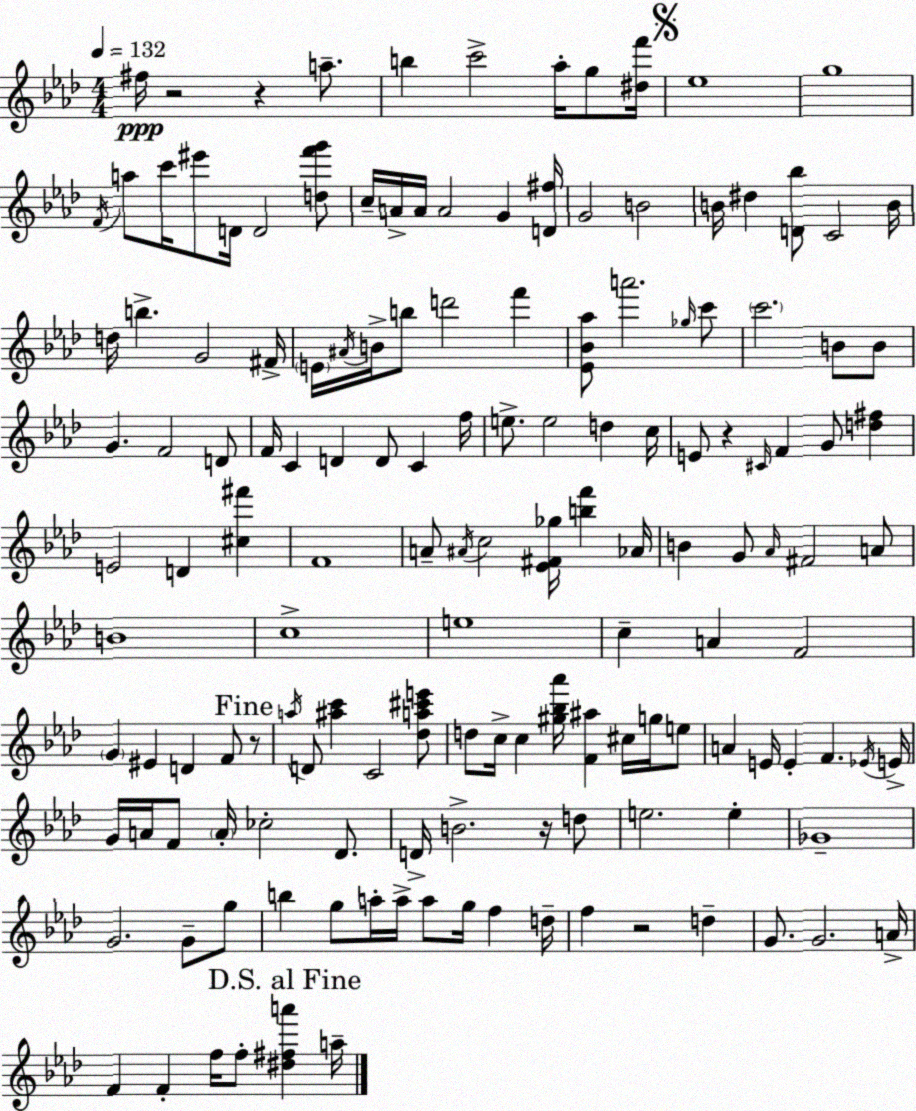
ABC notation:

X:1
T:
M:4/4
L:1/8
Q:1/4=132
K:Fm
!ppp!^f/2 z4 z2 !tenuto!=a3/2 | =b2 !accent!c'4 .a/2 g [^df']/2 !segno!| e8 | g8 |
{/F/2} =a c'/2 ^e' =D/2 =D4 [=df'g'] | !tenuto!c/2 !accent!=A/2 =A/2 =A4 G2 [=D^f]/2 | G4 =B4 | =B/2 ^d2 [=D_b] C4 =B/2 |
=d/2 !accent!=b3 G4 !accent!^F/2 | =E/2 {/^A/2} !accent!=B/2 =b =d'4 f'2 | [EBa] =a'6 {_g/2} c' | c'6 =B =B |
G3 F4 =D | F/2 C2 =D2 =D C2 f/2 | !accent!=e3/2 =e4 =d2 c/2 | =E z2 {^C/2} F2 G [=d^f]2 |
=E4 =D2 [^c^f']2 | F8 | !tenuto!=A {/^A/2} c4 [E^F_g]/2 [=b=f']2 _A/2 | =B2 G {A/2} ^F4 =A |
=B8 | !accent!c8 | =e8 | !tenuto!c2 =A2 F4 |
G2 ^E2 =D2 F z "^Fine"| {/=a/2} =D [^ac']2 C4 [_d=a^c'=e'] | =d !accent!c/2 c2 [^gba']/2 [F^a]2 ^c/2 =g/2 =e | =A2 =E/2 .=E2 F3 {/_E/2} !accent!=E/2 |
G/2 =A/2 F .=A/2 ._c4 D3/2 | !accent!=D/2 !accent!=B6 z/2 =d | =e6 .=e2 | !tenuto!_G8 |
G6 !tenuto!G g | =b2 g .=a/2 !accent!=a/2 =a g/2 f2 !tenuto!=d/2 | f2 z4 !tenuto!=d2 | G3/2 G6 !accent!=A/2 |
F2 .F2 f/2 .f [^d^f=a']2 !tenuto!=a/2 "^D.S. al Fine"|]